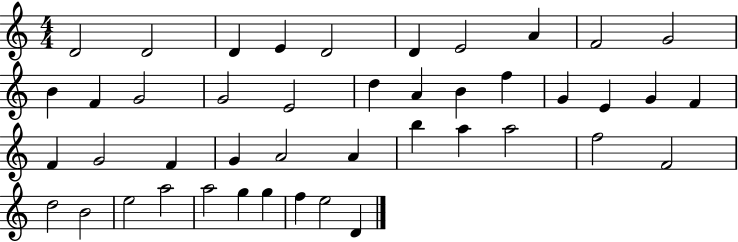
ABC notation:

X:1
T:
M:4/4
L:1/8
K:C
D4 D4 | D2 E2 D4 | D2 E4 A2 | F4 G4 |
B2 F2 G4 | G4 E4 | d2 A2 B2 f2 | G2 E2 G2 F2 |
F2 G4 F2 | G2 A4 A2 | b2 a2 a4 | f4 F4 |
d4 B4 | e4 a4 | a4 g2 g2 | f2 e4 D2 |]